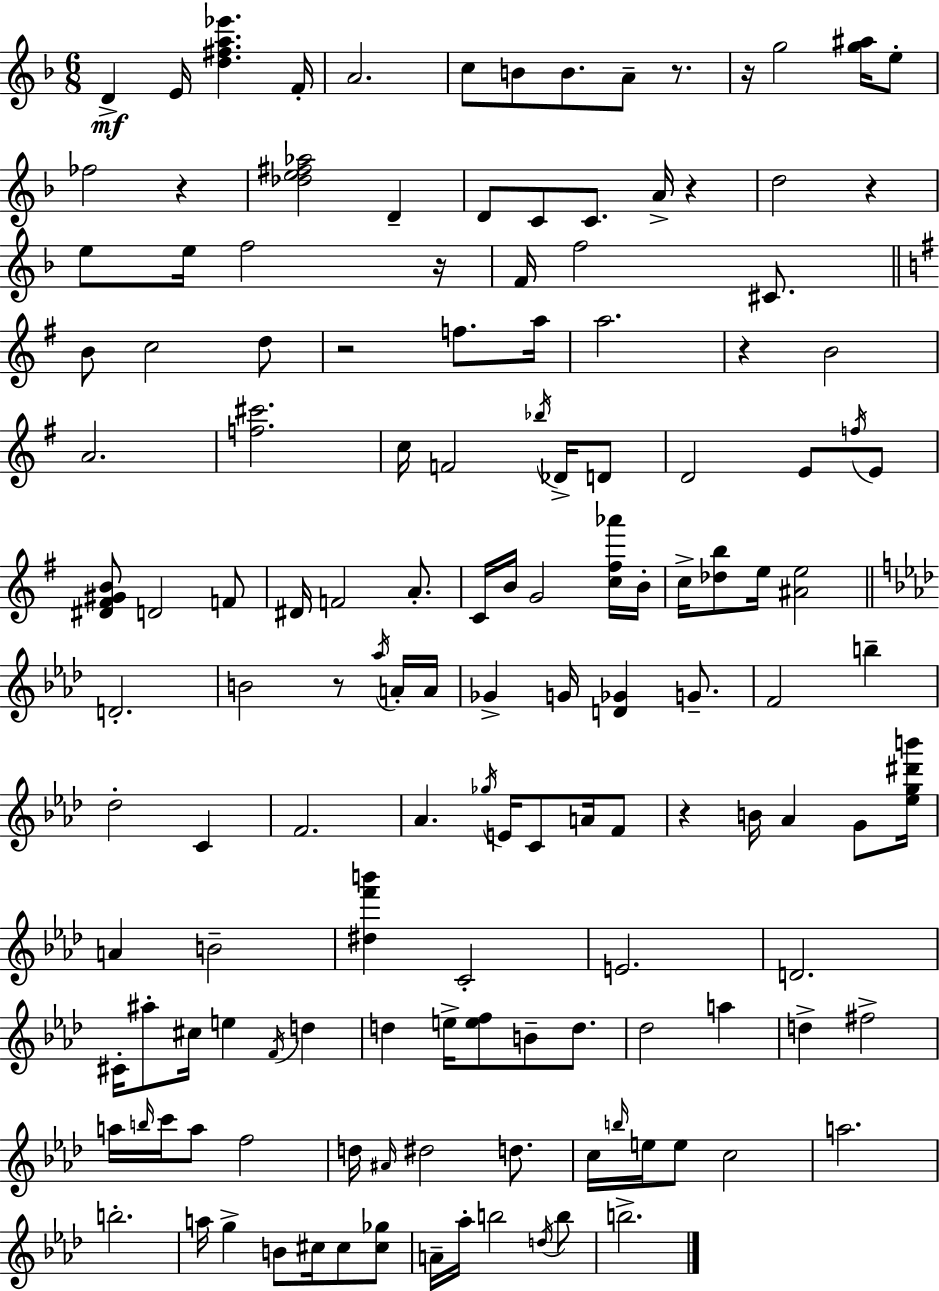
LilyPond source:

{
  \clef treble
  \numericTimeSignature
  \time 6/8
  \key d \minor
  d'4->\mf e'16 <d'' fis'' a'' ees'''>4. f'16-. | a'2. | c''8 b'8 b'8. a'8-- r8. | r16 g''2 <g'' ais''>16 e''8-. | \break fes''2 r4 | <des'' e'' fis'' aes''>2 d'4-- | d'8 c'8 c'8. a'16-> r4 | d''2 r4 | \break e''8 e''16 f''2 r16 | f'16 f''2 cis'8. | \bar "||" \break \key e \minor b'8 c''2 d''8 | r2 f''8. a''16 | a''2. | r4 b'2 | \break a'2. | <f'' cis'''>2. | c''16 f'2 \acciaccatura { bes''16 } des'16-> d'8 | d'2 e'8 \acciaccatura { f''16 } e'8 | \break <dis' fis' gis' b'>8 d'2 f'8 | dis'16 f'2 a'8.-. | c'16 b'16 g'2 <c'' fis'' aes'''>16 b'16-. | c''16-> <des'' b''>8 e''16 <ais' e''>2 | \break \bar "||" \break \key aes \major d'2.-. | b'2 r8 \acciaccatura { aes''16 } a'16-. a'16 | ges'4-> g'16 <d' ges'>4 g'8.-- | f'2 b''4-- | \break des''2-. c'4 | f'2. | aes'4. \acciaccatura { ges''16 } e'16 c'8 a'16 f'8 | r4 b'16 aes'4 g'8 <ees'' g'' dis''' b'''>16 | \break a'4 b'2-- | <dis'' f''' b'''>4 c'2-. | e'2. | d'2. | \break cis'16-. ais''8-. cis''16 e''4 \acciaccatura { f'16 } d''4 | d''4 e''16-> <e'' f''>8 b'8-- d''8. | des''2 a''4 | d''4-> fis''2-> | \break a''16 \grace { b''16 } c'''16 a''8 f''2 | d''16 \grace { ais'16 } dis''2 d''8. | c''16 \grace { b''16 } e''16 e''8 c''2 | a''2. | \break b''2.-. | a''16 g''4-> b'8 cis''16 cis''8 <cis'' ges''>8 | a'16-- aes''16-. b''2 \acciaccatura { d''16 } b''8 | b''2.-> | \break \bar "|."
}